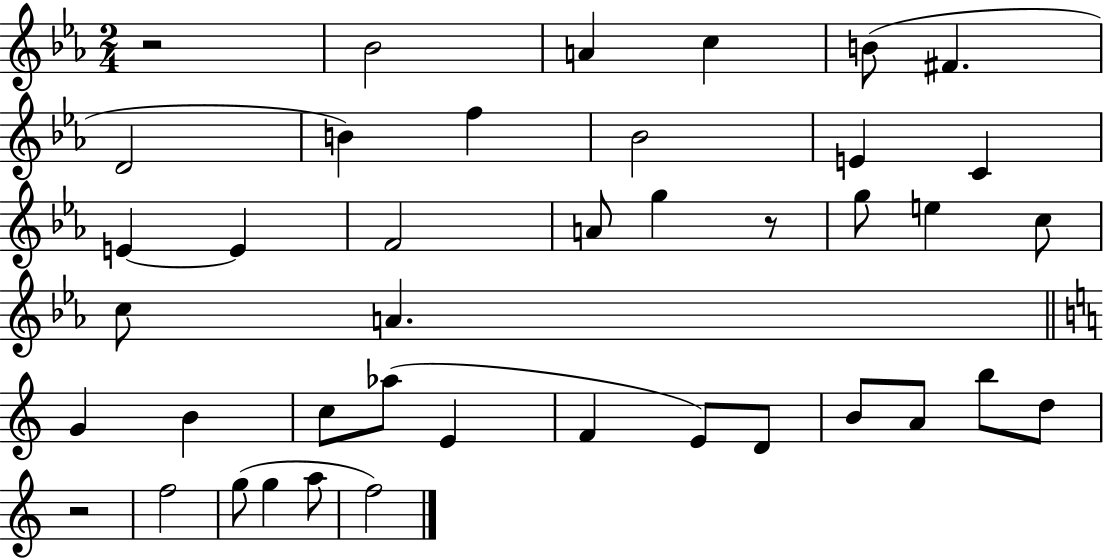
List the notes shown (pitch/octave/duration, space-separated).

R/h Bb4/h A4/q C5/q B4/e F#4/q. D4/h B4/q F5/q Bb4/h E4/q C4/q E4/q E4/q F4/h A4/e G5/q R/e G5/e E5/q C5/e C5/e A4/q. G4/q B4/q C5/e Ab5/e E4/q F4/q E4/e D4/e B4/e A4/e B5/e D5/e R/h F5/h G5/e G5/q A5/e F5/h